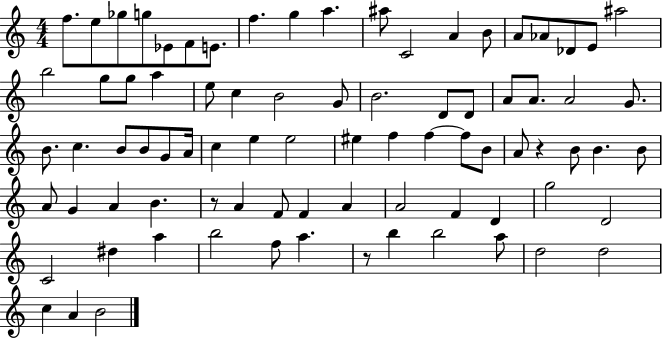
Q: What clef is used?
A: treble